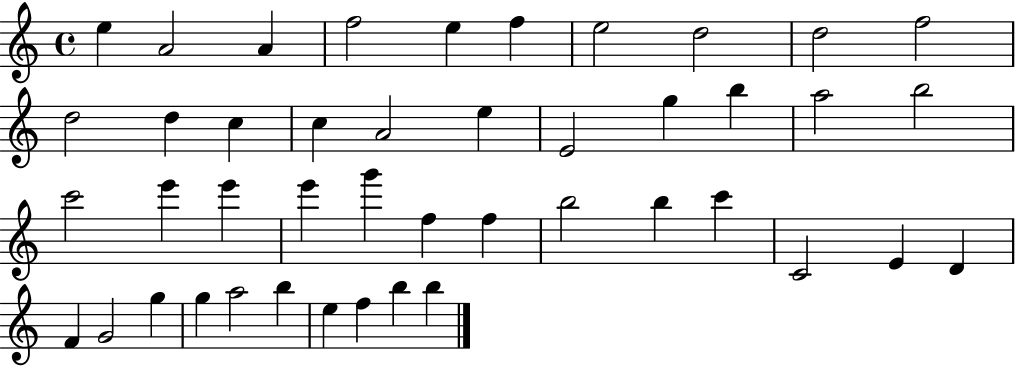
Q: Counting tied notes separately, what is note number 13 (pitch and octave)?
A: C5